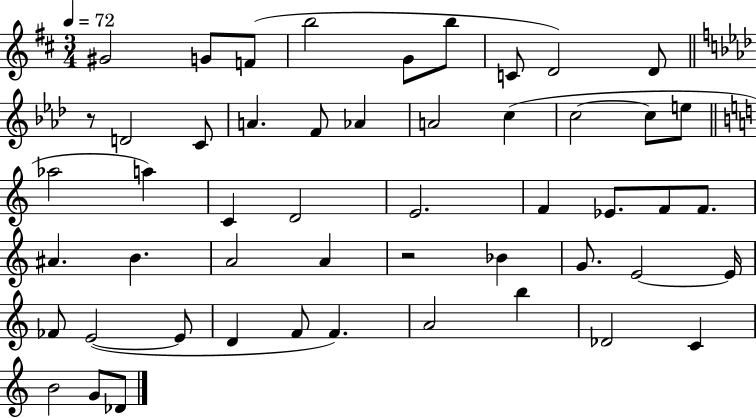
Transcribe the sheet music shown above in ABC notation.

X:1
T:
M:3/4
L:1/8
Q:1/4=72
K:D
^G4 =G (=F | b4 G b | =C D4) D ||
K:Fm
z =D4 C | =A3 F _A2 | =A4 (c2 | c4- c =e ||
K:Am
_a4 =a2) | C2 D4 | E6 | F2 _E3/2 F F3/2 |
^A3 B3 | A4 A2 | z4 _B2 | G3/2 E4- E/2 |
_F (E4- E | D2 F F3) | A4 b2 | _D4 C2 |
B4 G _D |]